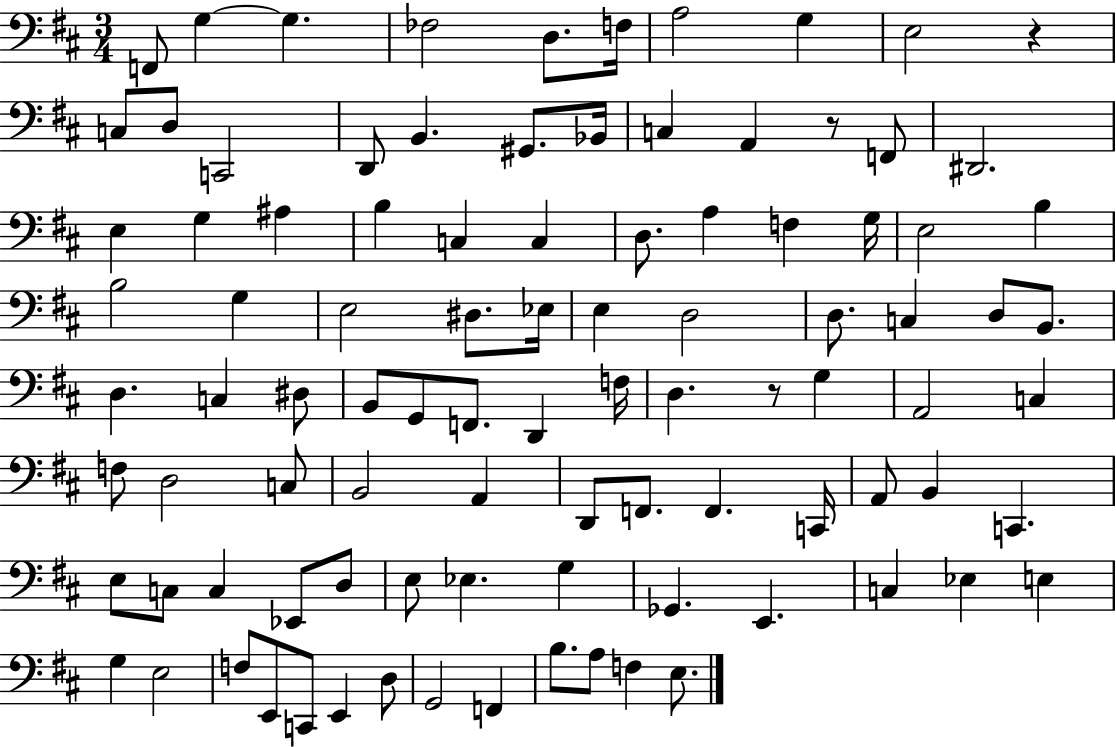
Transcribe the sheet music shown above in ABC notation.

X:1
T:
M:3/4
L:1/8
K:D clef=bass
=F,, G,2- G,3 | _F,4 D,3/2 =F,/2 | A,4 G,2 | E,4 z2 |
=C, D, =C,,4 | D,, B,,3 ^G,,3/2 _B,,/2 | =C,2 A,,2 z =F,, | ^D,,6 |
E,2 G,2 ^A,2 | B,2 =C,2 =C,2 | D,3/2 A,2 =F,2 G,/2 | E,4 B,2 |
B,4 G,2 | E,4 ^D,3/2 _E,/2 | E,2 D,4 | D,3/2 =C,2 D, B,,3/2 |
D,3 =C,2 ^D, | B,, G,, =F,,3/2 D,,2 =F,/2 | D,3 z G,2 | A,,4 =C,2 |
=F, D,4 =C, | B,,4 A,,2 | D,, =F,,3/2 =F,,3 =C,,/2 | A,, B,,2 =C,,3 |
E, =C, =C,2 _E,, D, | E, _E,3 G,2 | _G,,3 E,,3 | =C,2 _E,2 =E,2 |
G,2 E,4 | =F, E,, =C,, E,,2 D, | G,,4 =F,,2 | B,3/2 A, =F,2 E,3/2 |]